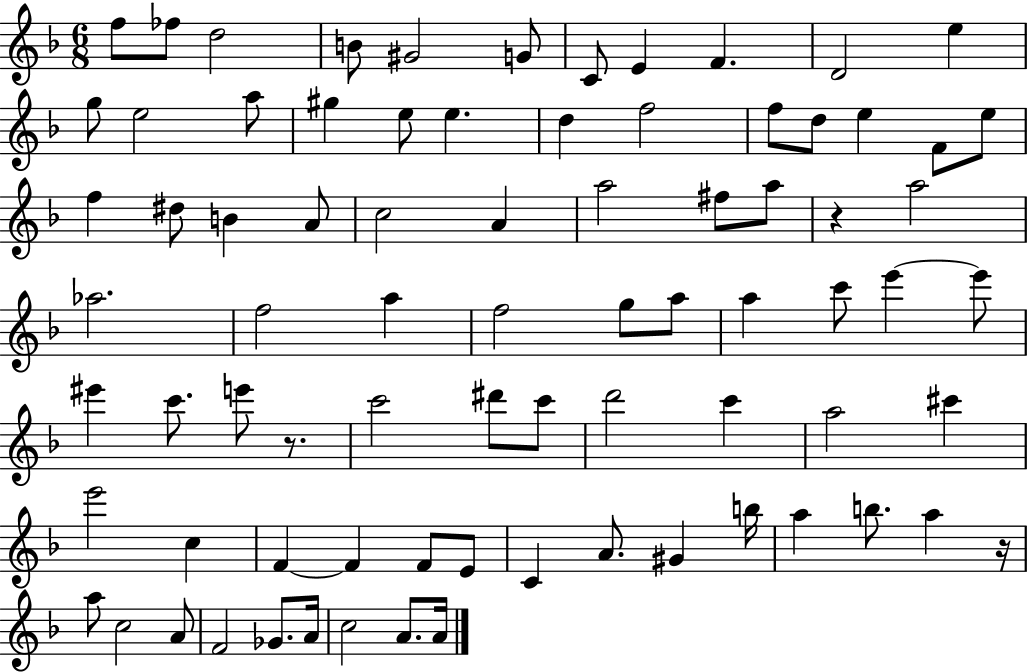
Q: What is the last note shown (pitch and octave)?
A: A4